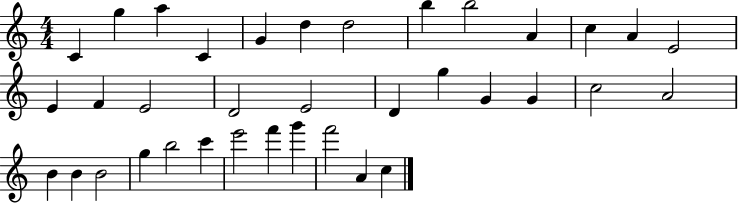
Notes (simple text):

C4/q G5/q A5/q C4/q G4/q D5/q D5/h B5/q B5/h A4/q C5/q A4/q E4/h E4/q F4/q E4/h D4/h E4/h D4/q G5/q G4/q G4/q C5/h A4/h B4/q B4/q B4/h G5/q B5/h C6/q E6/h F6/q G6/q F6/h A4/q C5/q